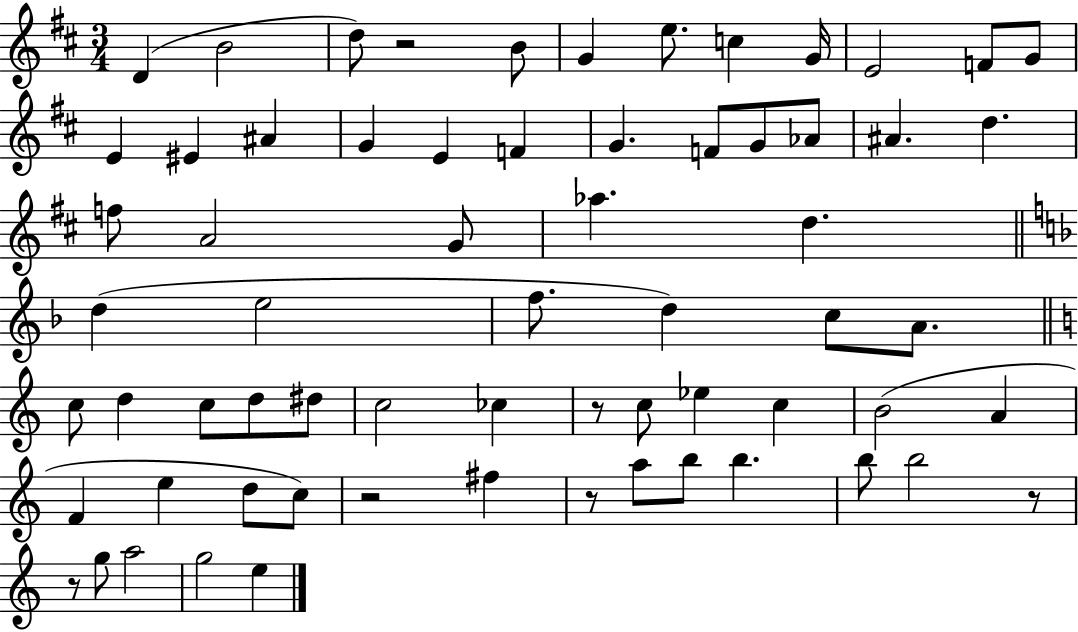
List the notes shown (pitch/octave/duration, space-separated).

D4/q B4/h D5/e R/h B4/e G4/q E5/e. C5/q G4/s E4/h F4/e G4/e E4/q E#4/q A#4/q G4/q E4/q F4/q G4/q. F4/e G4/e Ab4/e A#4/q. D5/q. F5/e A4/h G4/e Ab5/q. D5/q. D5/q E5/h F5/e. D5/q C5/e A4/e. C5/e D5/q C5/e D5/e D#5/e C5/h Cb5/q R/e C5/e Eb5/q C5/q B4/h A4/q F4/q E5/q D5/e C5/e R/h F#5/q R/e A5/e B5/e B5/q. B5/e B5/h R/e R/e G5/e A5/h G5/h E5/q